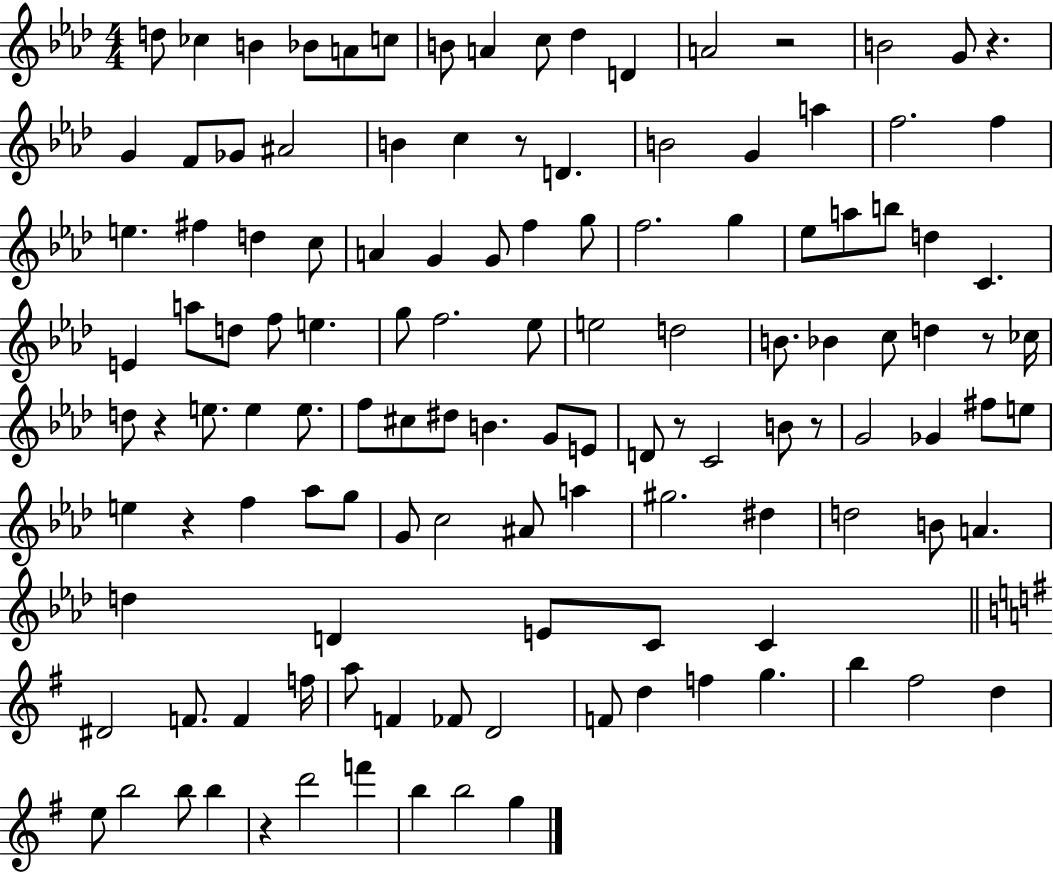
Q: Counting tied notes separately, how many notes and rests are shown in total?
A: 125